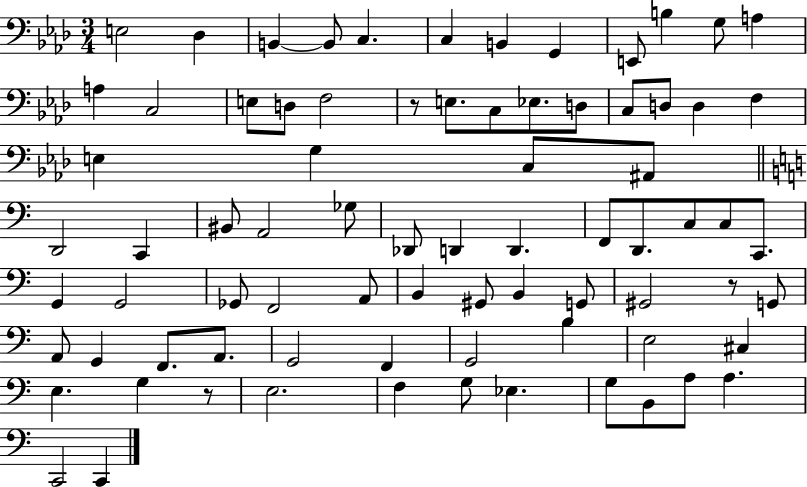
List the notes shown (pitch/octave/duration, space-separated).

E3/h Db3/q B2/q B2/e C3/q. C3/q B2/q G2/q E2/e B3/q G3/e A3/q A3/q C3/h E3/e D3/e F3/h R/e E3/e. C3/e Eb3/e. D3/e C3/e D3/e D3/q F3/q E3/q G3/q C3/e A#2/e D2/h C2/q B#2/e A2/h Gb3/e Db2/e D2/q D2/q. F2/e D2/e. C3/e C3/e C2/e. G2/q G2/h Gb2/e F2/h A2/e B2/q G#2/e B2/q G2/e G#2/h R/e G2/e A2/e G2/q F2/e. A2/e. G2/h F2/q G2/h B3/q E3/h C#3/q E3/q. G3/q R/e E3/h. F3/q G3/e Eb3/q. G3/e B2/e A3/e A3/q. C2/h C2/q